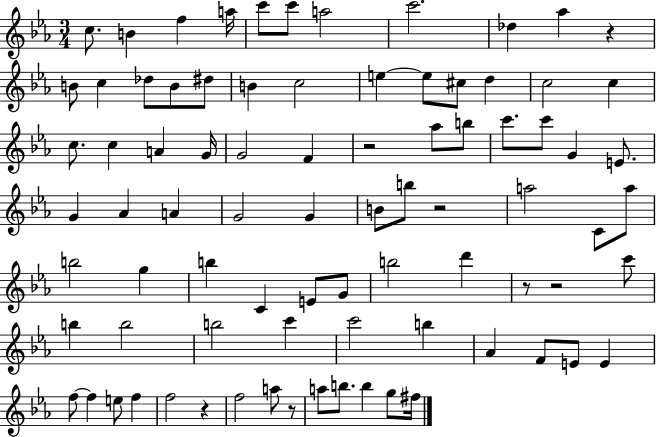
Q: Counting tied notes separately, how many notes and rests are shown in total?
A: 83